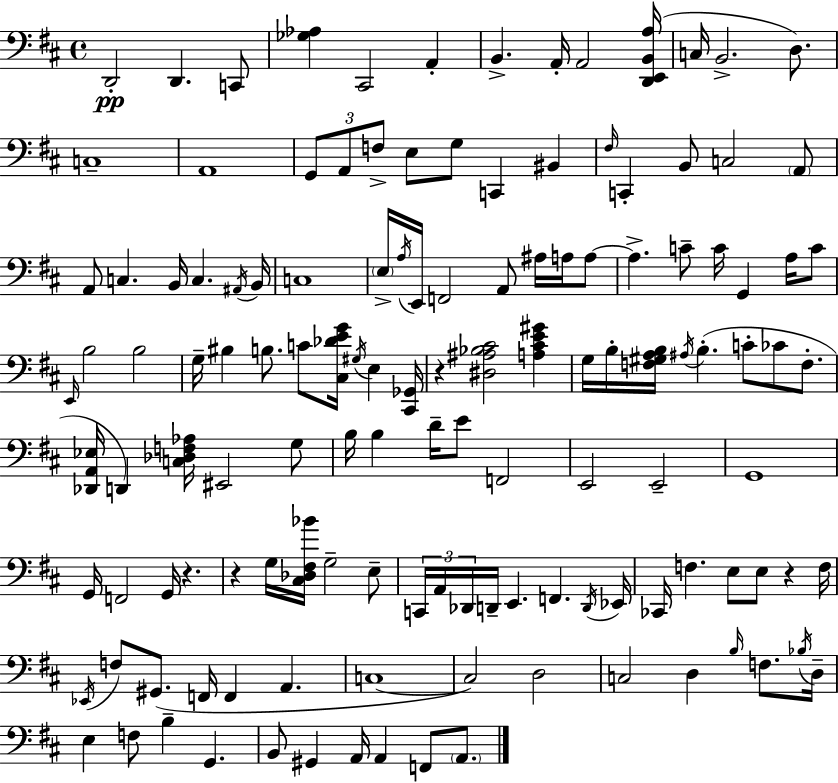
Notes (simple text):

D2/h D2/q. C2/e [Gb3,Ab3]/q C#2/h A2/q B2/q. A2/s A2/h [D2,E2,B2,A3]/s C3/s B2/h. D3/e. C3/w A2/w 3(G2/e A2/e F3/e) E3/e G3/e C2/q B#2/q {F#3/s} C2/q B2/e C3/h A2/e A2/e C3/q. B2/s C3/q. {A#2/s} B2/s C3/w E3/s {A3/s} E2/s F2/h A2/e A#3/s A3/s A3/e A3/q. C4/e C4/s G2/q A3/s C4/e {E2/s} B3/h B3/h G3/s B#3/q B3/e. C4/e [C#3,Db4,E4,G4]/s {G#3/s} E3/q [C#2,Gb2]/s R/q [D#3,A#3,Bb3,C#4]/h [A3,C#4,E4,G#4]/q G3/s B3/s [F3,G#3,A3,B3]/s {A#3/s} B3/q. C4/e Cb4/e F3/e. [Db2,A2,Eb3]/s D2/q [C3,Db3,F3,Ab3]/s E#2/h G3/e B3/s B3/q D4/s E4/e F2/h E2/h E2/h G2/w G2/s F2/h G2/s R/q. R/q G3/s [C#3,Db3,F#3,Bb4]/s G3/h E3/e 3(C2/s A2/s Db2/s) D2/s E2/q. F2/q. {D2/s} Eb2/s Cb2/s F3/q. E3/e E3/e R/q F3/s {Eb2/s} F3/e G#2/e. F2/s F2/q A2/q. C3/w C3/h D3/h C3/h D3/q {B3/s} F3/e. {Bb3/s} D3/s E3/q F3/e B3/q G2/q. B2/e G#2/q A2/s A2/q F2/e A2/e.